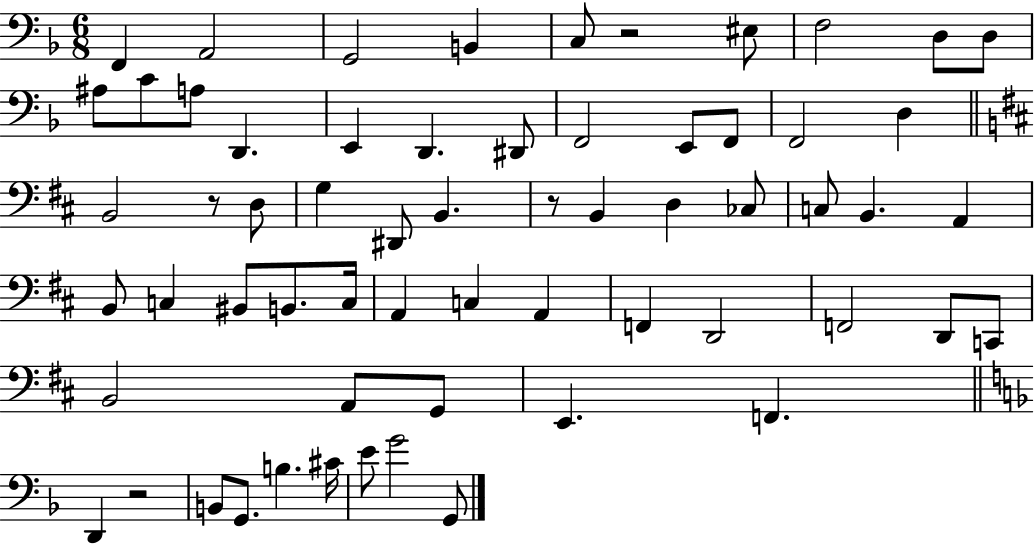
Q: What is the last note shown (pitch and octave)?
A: G2